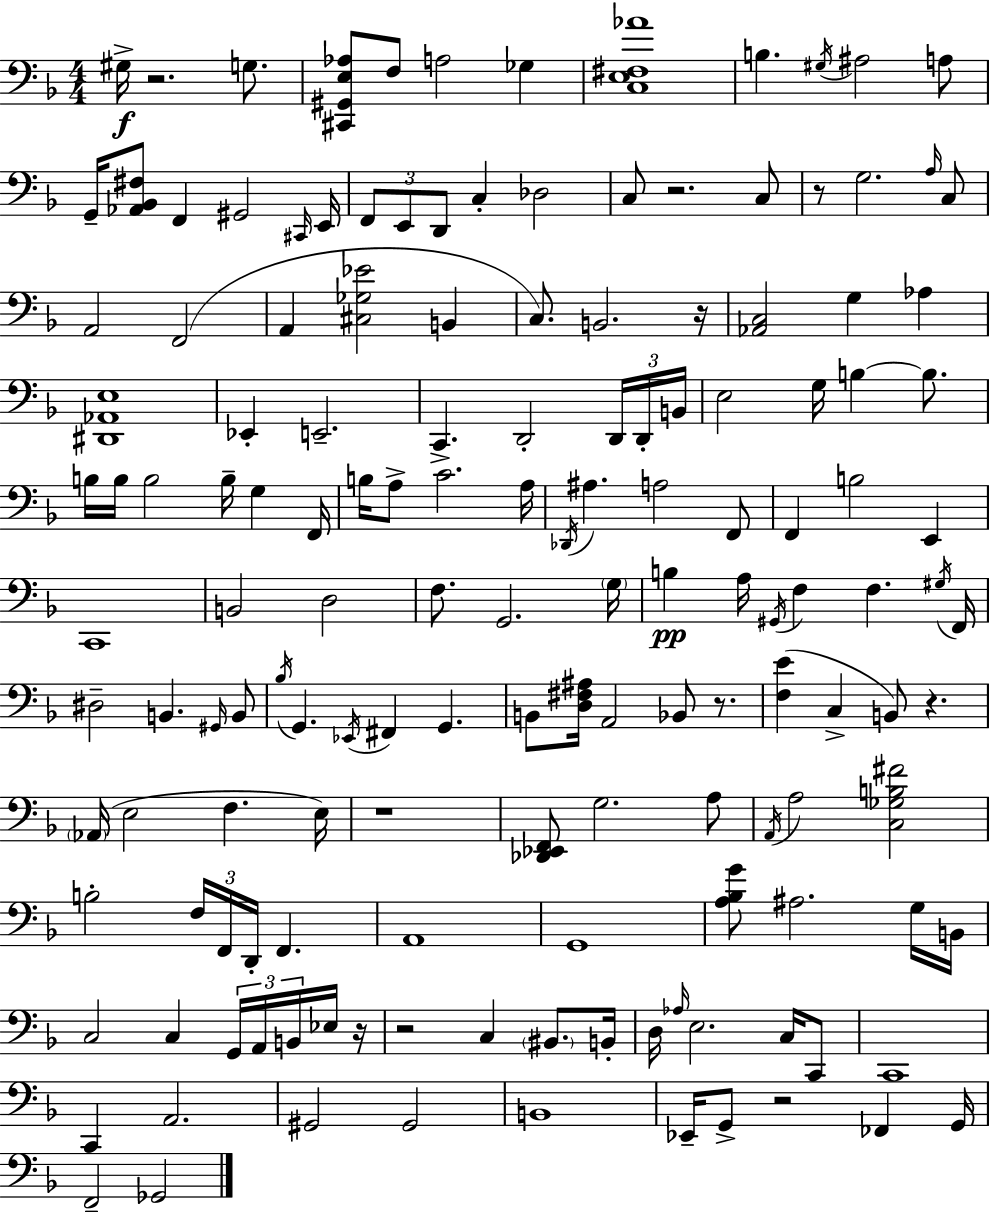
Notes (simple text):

G#3/s R/h. G3/e. [C#2,G#2,E3,Ab3]/e F3/e A3/h Gb3/q [C3,E3,F#3,Ab4]/w B3/q. {G#3/s} A#3/h A3/e G2/s [Ab2,Bb2,F#3]/e F2/q G#2/h {C#2/s} E2/s 3(F2/e E2/e D2/e) C3/q Db3/h C3/e R/h. C3/e R/e G3/h. {A3/s} C3/e A2/h F2/h A2/q [C#3,Gb3,Eb4]/h B2/q C3/e. B2/h. R/s [Ab2,C3]/h G3/q Ab3/q [D#2,Ab2,E3]/w Eb2/q E2/h. C2/q. D2/h 3(D2/s D2/s B2/s) E3/h G3/s B3/q B3/e. B3/s B3/s B3/h B3/s G3/q F2/s B3/s A3/e C4/h. A3/s {Db2/s} A#3/q. A3/h F2/e F2/q B3/h E2/q C2/w B2/h D3/h F3/e. G2/h. G3/s B3/q A3/s {G#2/s} F3/q F3/q. {G#3/s} F2/s D#3/h B2/q. {G#2/s} B2/e {Bb3/s} G2/q. {Eb2/s} F#2/q G2/q. B2/e [D3,F#3,A#3]/s A2/h Bb2/e R/e. [F3,E4]/q C3/q B2/e R/q. Ab2/s E3/h F3/q. E3/s R/w [Db2,Eb2,F2]/e G3/h. A3/e {A2/s} A3/h [C3,Gb3,B3,F#4]/h B3/h 3(F3/s F2/s D2/s) F2/q. A2/w G2/w [A3,Bb3,G4]/e A#3/h. G3/s B2/s C3/h C3/q 3(G2/s A2/s B2/s) Eb3/s R/s R/h C3/q B#2/e. B2/s D3/s {Ab3/s} E3/h. C3/s C2/e C2/w C2/q A2/h. G#2/h G#2/h B2/w Eb2/s G2/e R/h Fb2/q G2/s F2/h Gb2/h